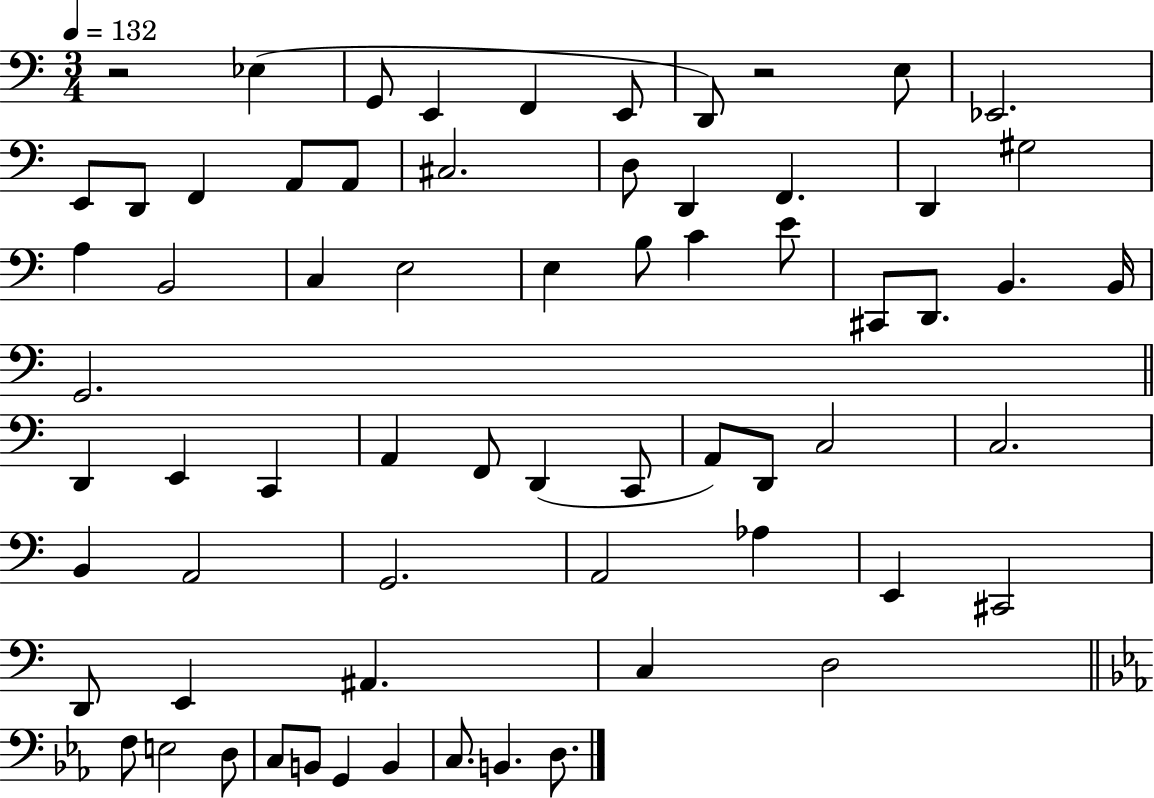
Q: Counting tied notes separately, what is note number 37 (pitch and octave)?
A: F2